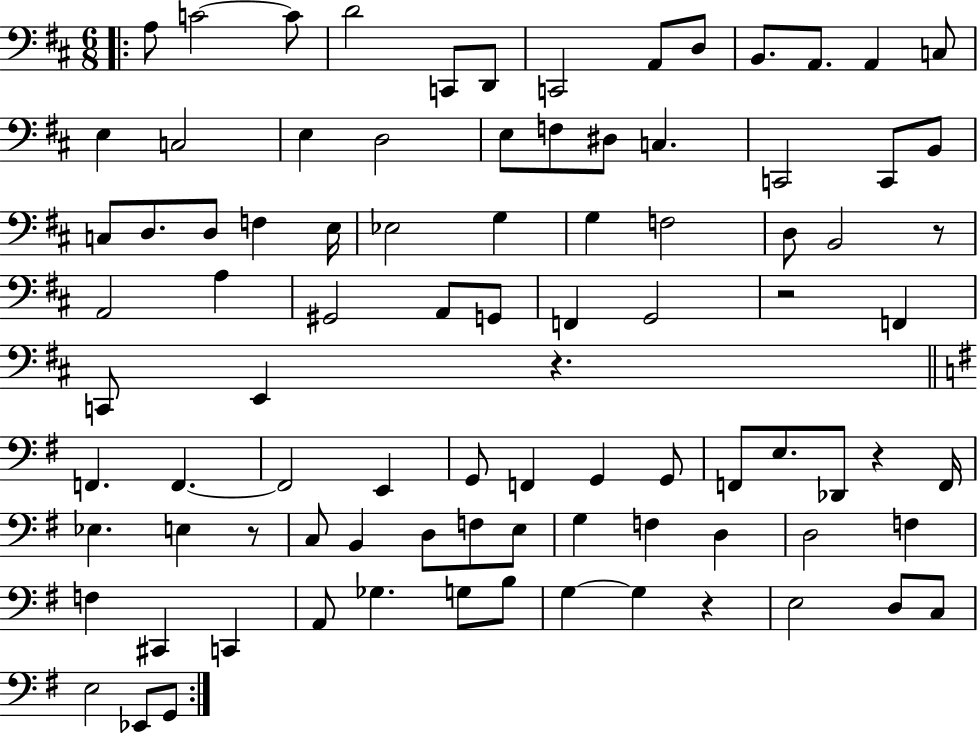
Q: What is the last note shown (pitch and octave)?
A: G2